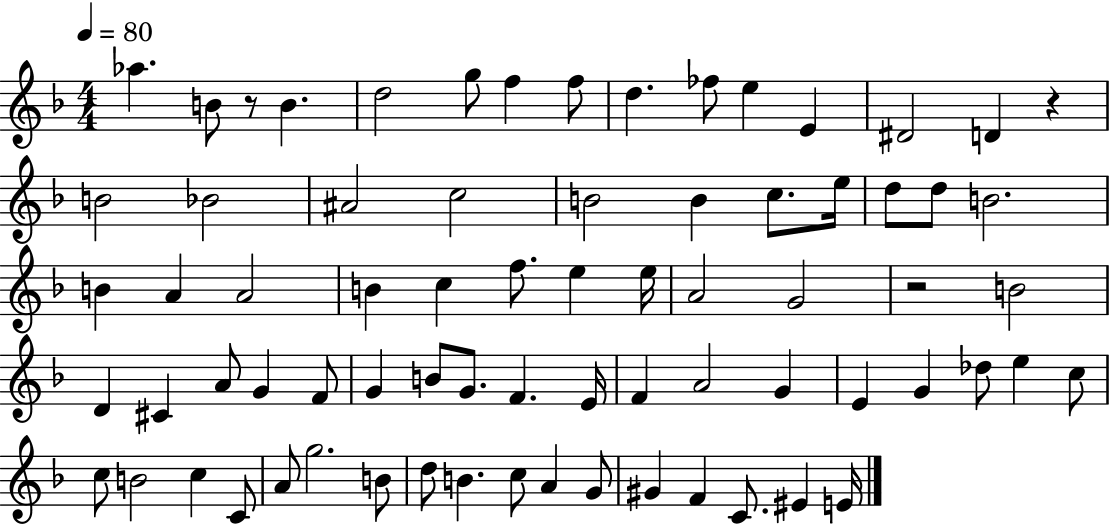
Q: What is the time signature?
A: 4/4